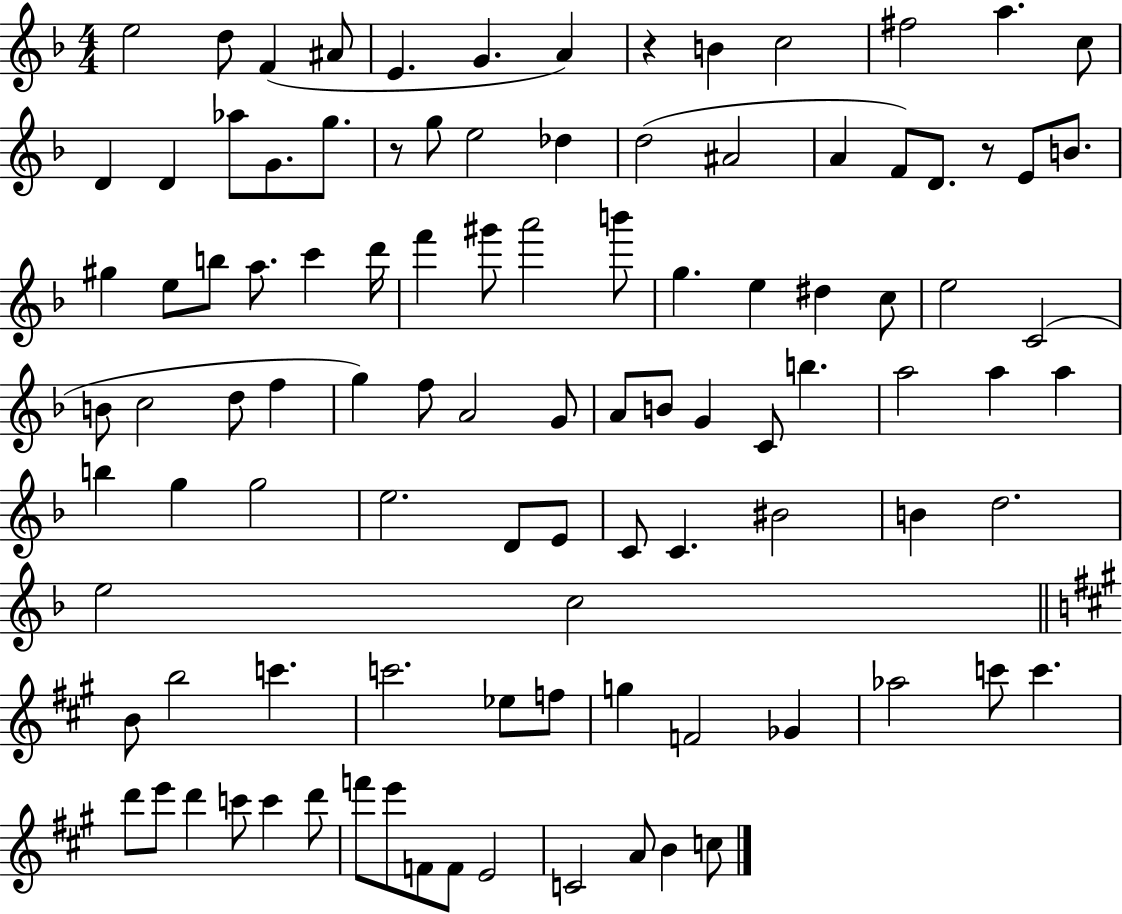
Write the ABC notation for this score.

X:1
T:
M:4/4
L:1/8
K:F
e4 d (F2 ^A | E3 G3 A2) | z2 =B2 c4 | ^f4 a3 c |
D2 D2 _a G3/2 g3/2 | z g e4 _d2 | (d4 ^A4 | A2 F) D3/2 z E =B3/2 |
^g2 e =b a3/2 c'2 d'/2 | f'2 ^g' a'4 =b' | g3 e2 ^d2 c | e4 (C4 |
=B c4 d f2 | g2) f A4 G | A =B G2 C =b3 | a4 a2 a2 |
=b2 g2 g4 | e6 D E | C C3 ^B4 | =B2 d6 |
e4 c4 ||
K:A
B b4 =c'3 | =c'6 _e =f | =g2 =F4 _G2 | _a4 =c' =c'3 |
d' e' d'2 =c' =c'2 d' | =f' e' =F =F E4 | =C4 A B2 =c |]